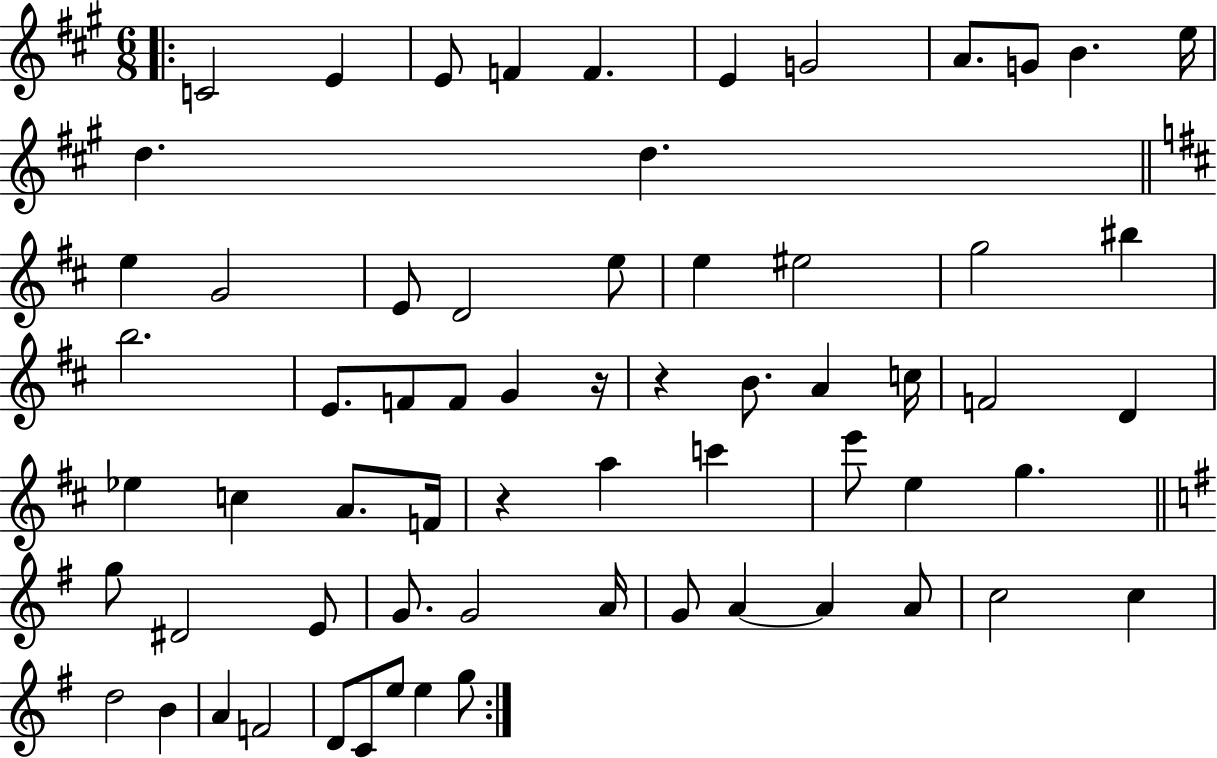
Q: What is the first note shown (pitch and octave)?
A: C4